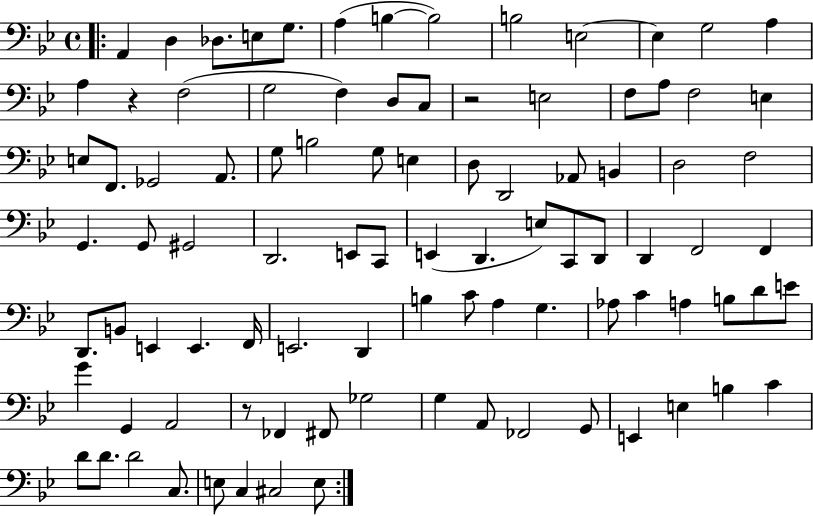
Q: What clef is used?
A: bass